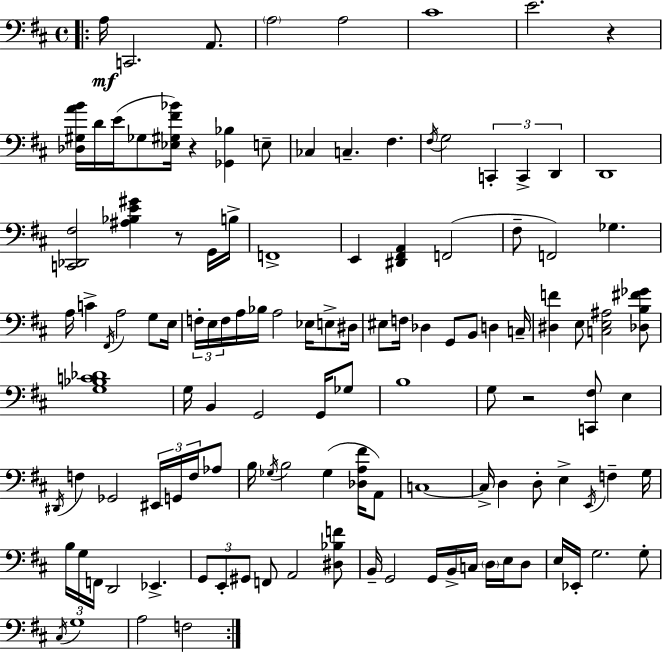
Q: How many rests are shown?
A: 4